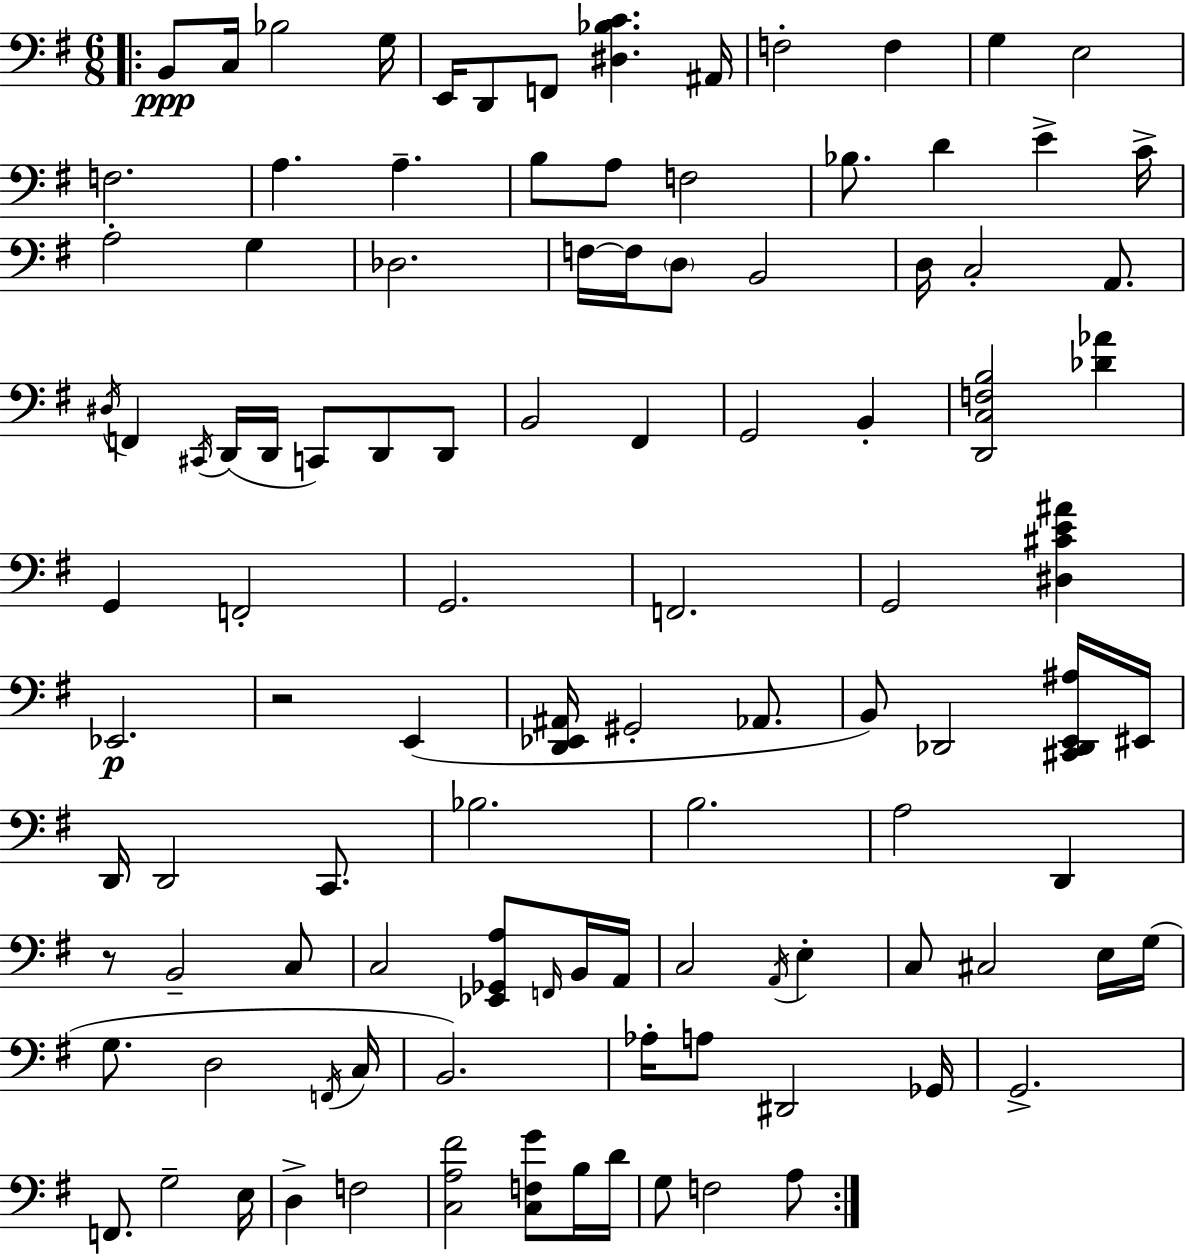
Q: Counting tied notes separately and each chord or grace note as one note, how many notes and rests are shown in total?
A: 107